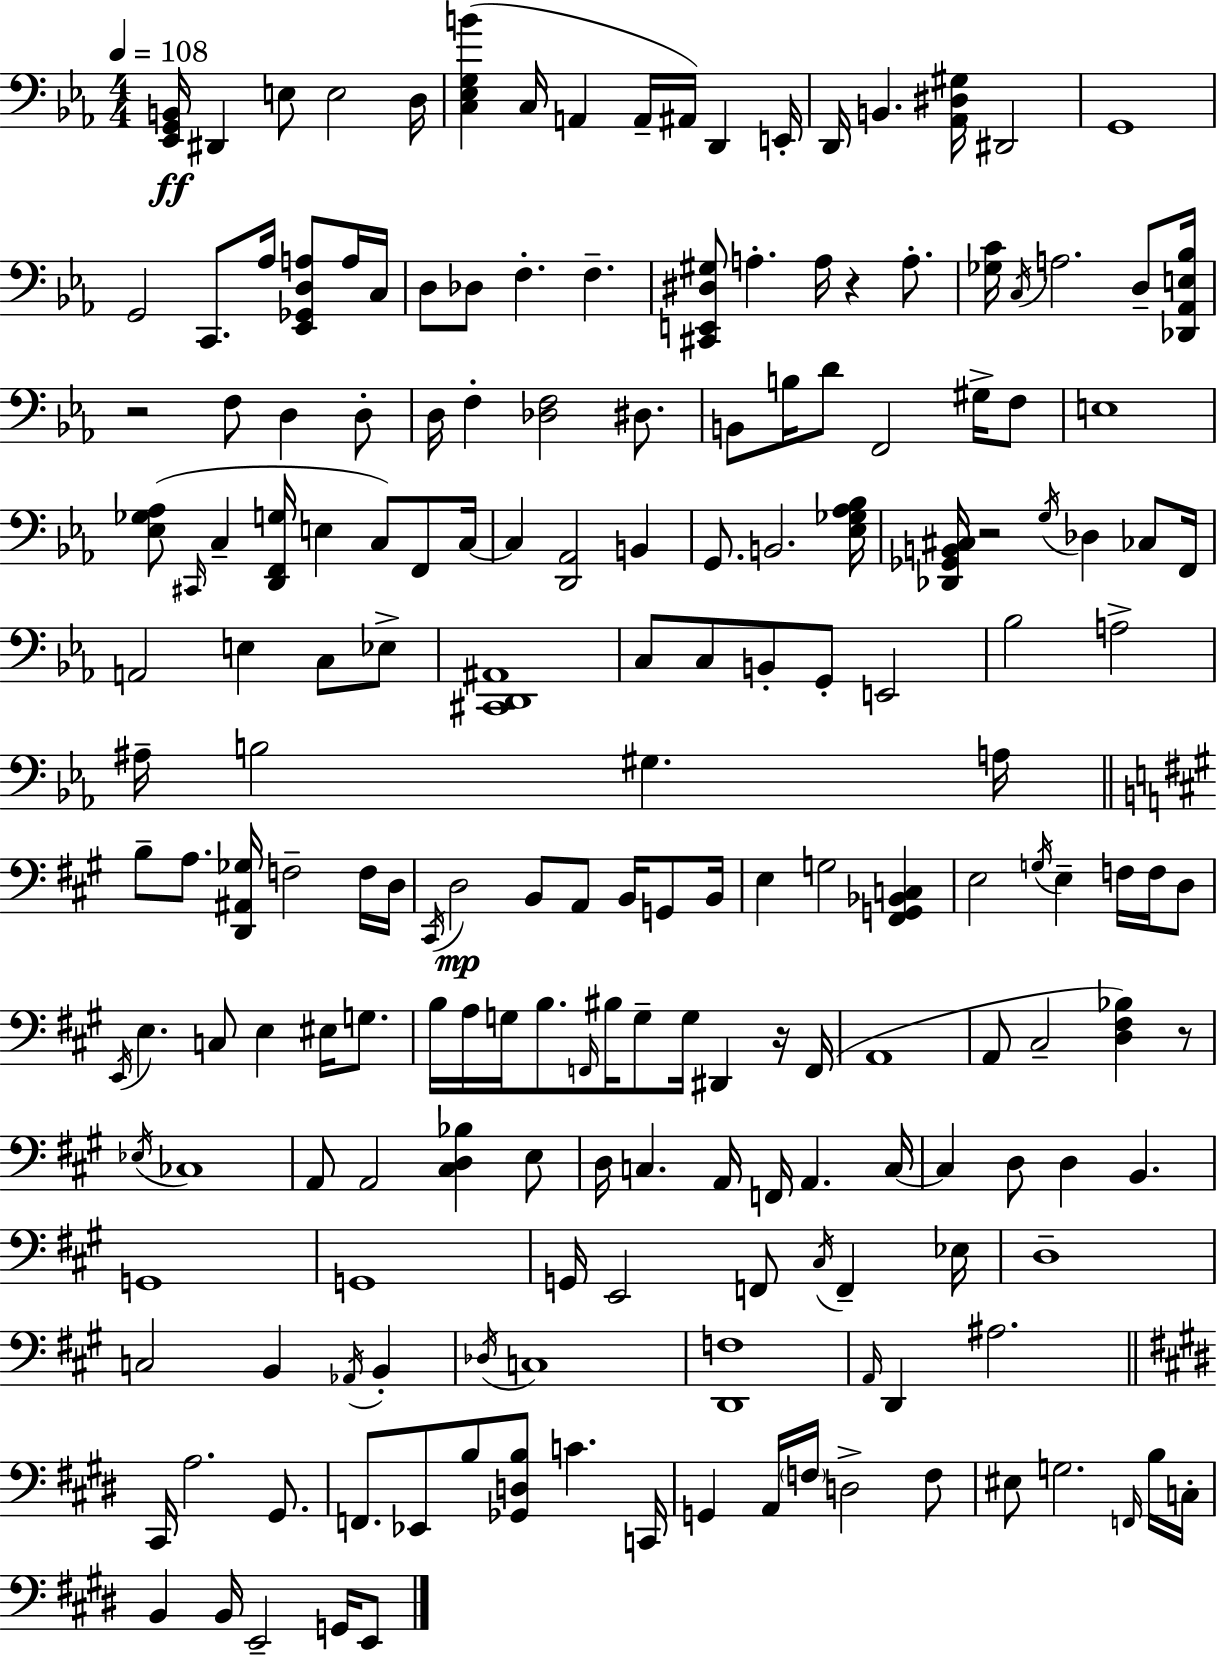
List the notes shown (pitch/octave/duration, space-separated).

[Eb2,G2,B2]/s D#2/q E3/e E3/h D3/s [C3,Eb3,G3,B4]/q C3/s A2/q A2/s A#2/s D2/q E2/s D2/s B2/q. [Ab2,D#3,G#3]/s D#2/h G2/w G2/h C2/e. Ab3/s [Eb2,Gb2,D3,A3]/e A3/s C3/s D3/e Db3/e F3/q. F3/q. [C#2,E2,D#3,G#3]/e A3/q. A3/s R/q A3/e. [Gb3,C4]/s {C3/s} A3/h. D3/e [Db2,Ab2,E3,Bb3]/s R/h F3/e D3/q D3/e D3/s F3/q [Db3,F3]/h D#3/e. B2/e B3/s D4/e F2/h G#3/s F3/e E3/w [Eb3,Gb3,Ab3]/e {C#2/s} C3/q [D2,F2,G3]/s E3/q C3/e F2/e C3/s C3/q [D2,Ab2]/h B2/q G2/e. B2/h. [Eb3,Gb3,Ab3,Bb3]/s [Db2,Gb2,B2,C#3]/s R/h {G3/s} Db3/q Cb3/e F2/s A2/h E3/q C3/e Eb3/e [C#2,D2,A#2]/w C3/e C3/e B2/e G2/e E2/h Bb3/h A3/h A#3/s B3/h G#3/q. A3/s B3/e A3/e. [D2,A#2,Gb3]/s F3/h F3/s D3/s {C#2/s} D3/h B2/e A2/e B2/s G2/e B2/s E3/q G3/h [F#2,G2,Bb2,C3]/q E3/h {G3/s} E3/q F3/s F3/s D3/e {E2/s} E3/q. C3/e E3/q E#3/s G3/e. B3/s A3/s G3/s B3/e. {F2/s} B#3/s G3/e G3/s D#2/q R/s F2/s A2/w A2/e C#3/h [D3,F#3,Bb3]/q R/e {Eb3/s} Cb3/w A2/e A2/h [C#3,D3,Bb3]/q E3/e D3/s C3/q. A2/s F2/s A2/q. C3/s C3/q D3/e D3/q B2/q. G2/w G2/w G2/s E2/h F2/e {C#3/s} F2/q Eb3/s D3/w C3/h B2/q {Ab2/s} B2/q {Db3/s} C3/w [D2,F3]/w {A2/s} D2/q A#3/h. C#2/s A3/h. G#2/e. F2/e. Eb2/e B3/e [Gb2,D3,B3]/e C4/q. C2/s G2/q A2/s F3/s D3/h F3/e E#3/e G3/h. {F2/s} B3/s C3/s B2/q B2/s E2/h G2/s E2/e